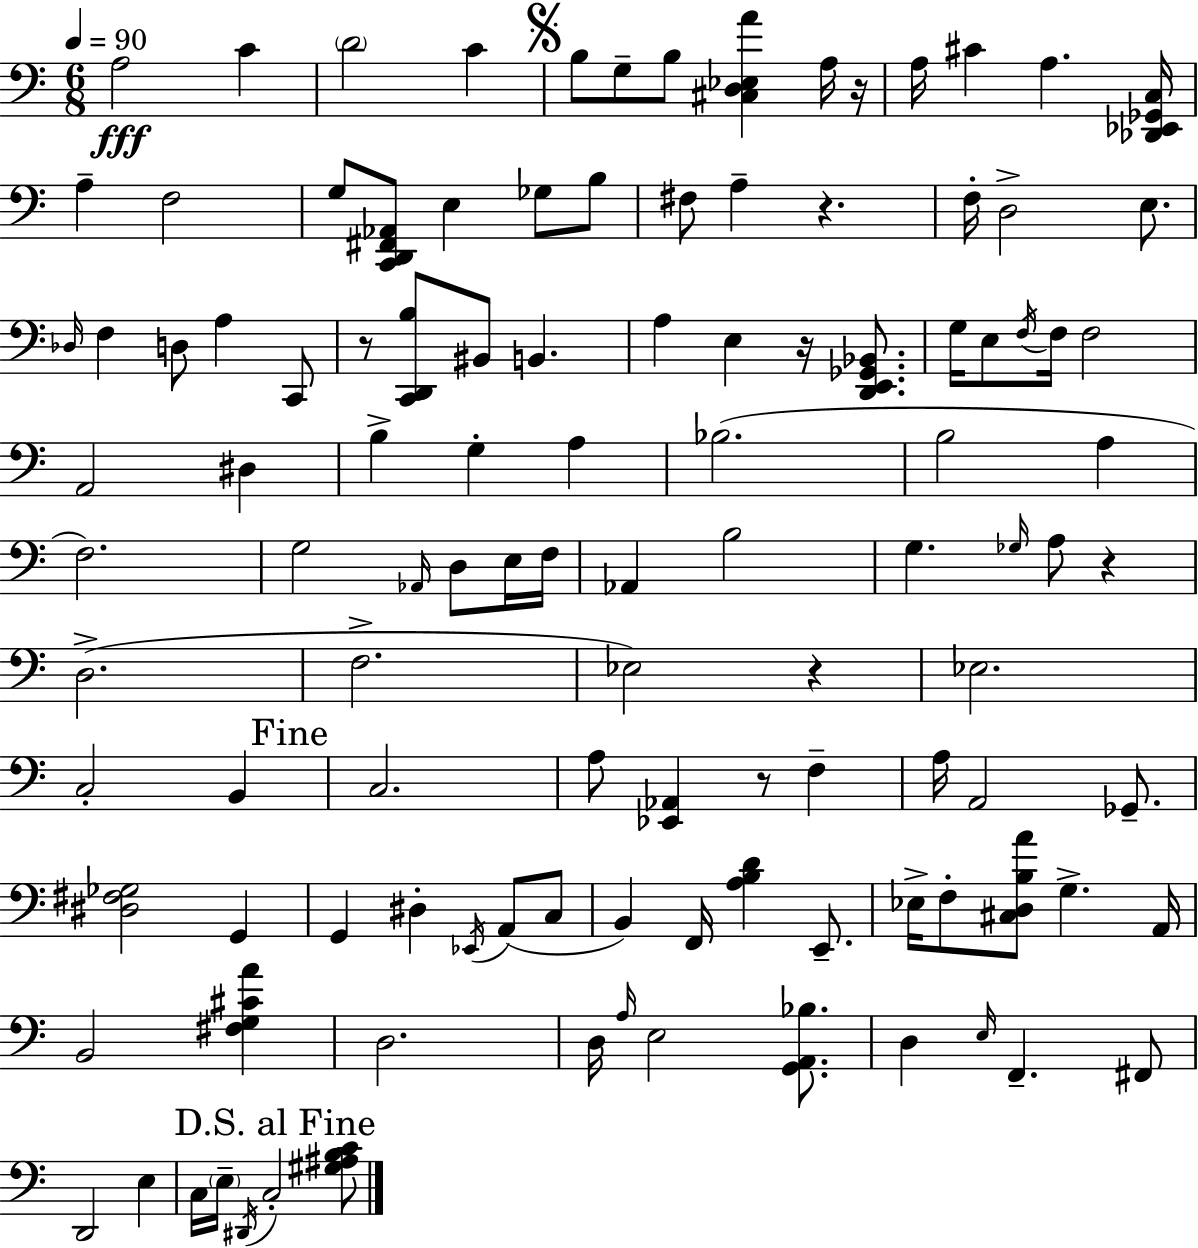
X:1
T:
M:6/8
L:1/8
Q:1/4=90
K:C clef=bass
!fff!A,4 C2 | D4 C2 !segno!| B, !tenuto!G, B, [^C,D,_E,A]2 A,/2 z/2 | A,/2 ^C2 A,3 [_D,,_E,,_G,,=C,]/2 |
!tenuto!A,2 F,4 | G, [C,,D,,^F,,_A,,] E,2 _G, B, | ^F, !tenuto!A,2 z3 | .F,/2 !accent!D,4 E,3/2 |
{_D,/2} F,2 =D, A,2 C,, | z [C,,D,,B,] ^B,, =B,,3 | A,2 E,2 z/2 [D,,E,,_G,,_B,,]3/2 | G,/2 E, {/F,/2} F,/2 F,4 |
A,,4 ^D,2 | !accent!B,2 .G,2 A,2 | (_B,6 | B,4 A,2 |
F,6) | G,4 {_A,,/2} D, E,/2 F,/2 | _A,,2 B,4 | G,3 {_G,/2} A, z2 |
(!accent!D,6 | !accent!F,6 | _E,4) z2 | _E,6 |
.C,4 B,,2 "^Fine"| C,6 | A, [_E,,_A,,]2 z !tenuto!F,2 | A,/2 A,,4 !tenuto!_G,,3/2 |
[^D,^F,_G,]4 =G,,2 | G,,2 .^D,2 {/_E,,/2} (A,, C, | B,,2) F,,/2 [A,B,D]2 !tenuto!E,,3/2 | !accent!_E,/2 .F, [^C,D,B,A] !accent!G,3 A,,/2 |
B,,4 [^F,G,^CA]2 | D,6 | D,/2 {A,/2} E,4 [G,,A,,_B,]3/2 | D,2 {E,/2} !tenuto!F,,3 ^F,, |
D,,4 E,2 | C,/2 !tenuto!E,/2 {/^D,,/2} .C,4 [^G,^A,B,C] "^D.S. al Fine"|]